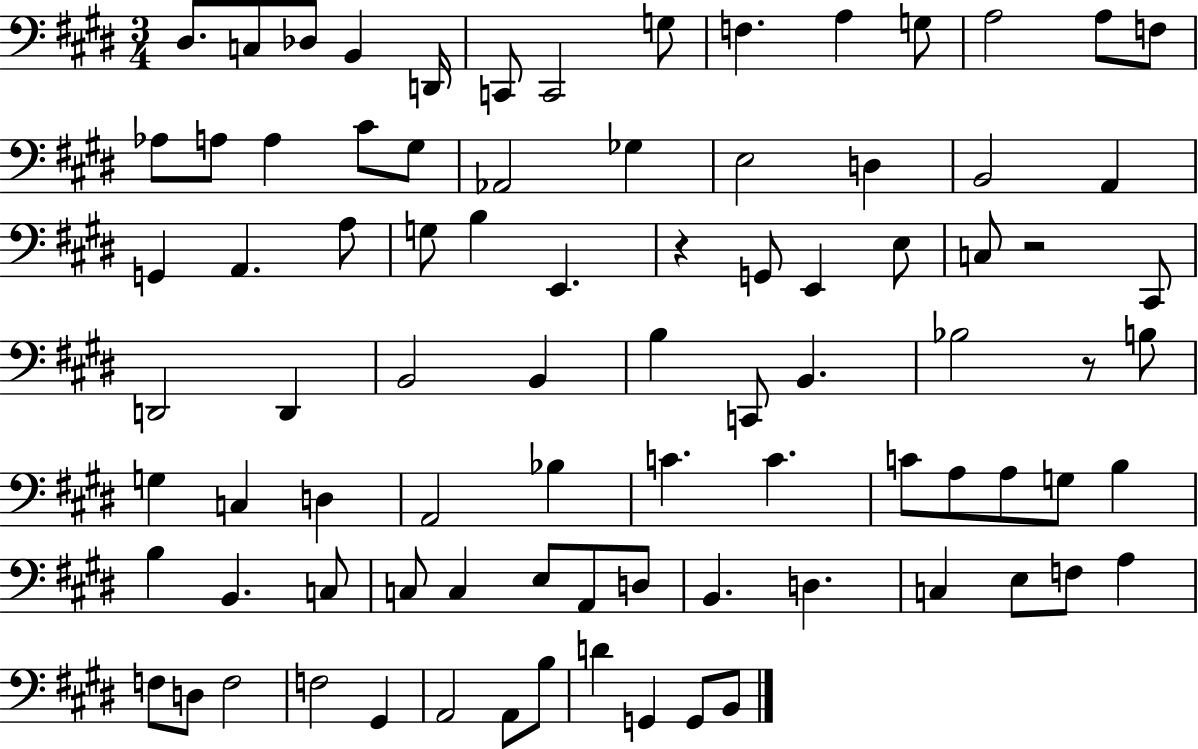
D#3/e. C3/e Db3/e B2/q D2/s C2/e C2/h G3/e F3/q. A3/q G3/e A3/h A3/e F3/e Ab3/e A3/e A3/q C#4/e G#3/e Ab2/h Gb3/q E3/h D3/q B2/h A2/q G2/q A2/q. A3/e G3/e B3/q E2/q. R/q G2/e E2/q E3/e C3/e R/h C#2/e D2/h D2/q B2/h B2/q B3/q C2/e B2/q. Bb3/h R/e B3/e G3/q C3/q D3/q A2/h Bb3/q C4/q. C4/q. C4/e A3/e A3/e G3/e B3/q B3/q B2/q. C3/e C3/e C3/q E3/e A2/e D3/e B2/q. D3/q. C3/q E3/e F3/e A3/q F3/e D3/e F3/h F3/h G#2/q A2/h A2/e B3/e D4/q G2/q G2/e B2/e